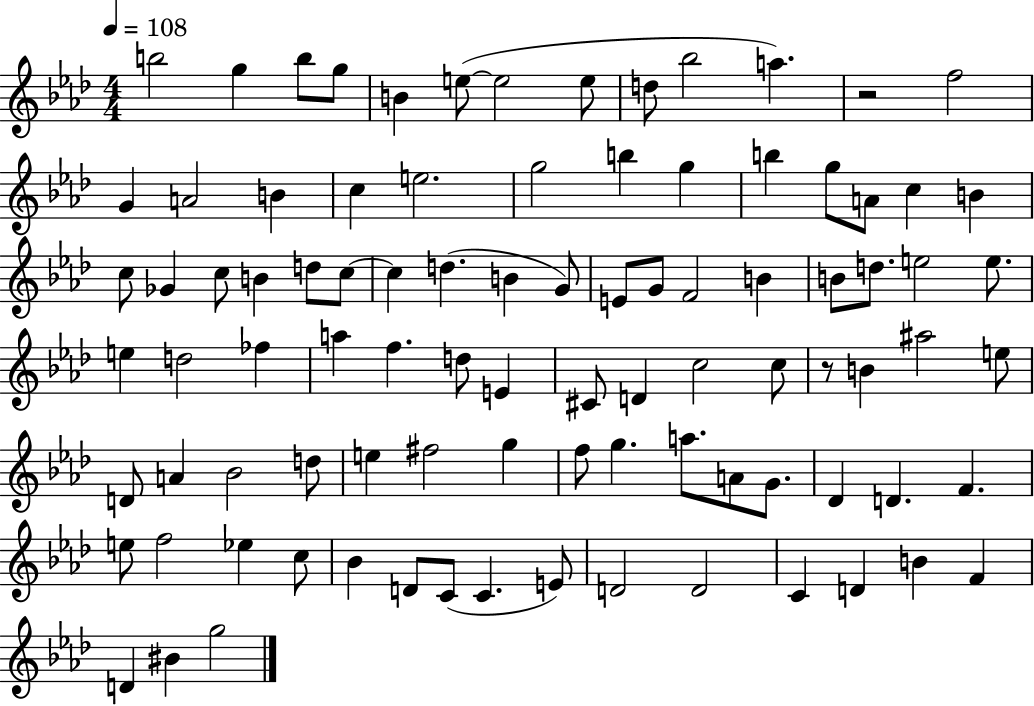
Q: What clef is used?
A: treble